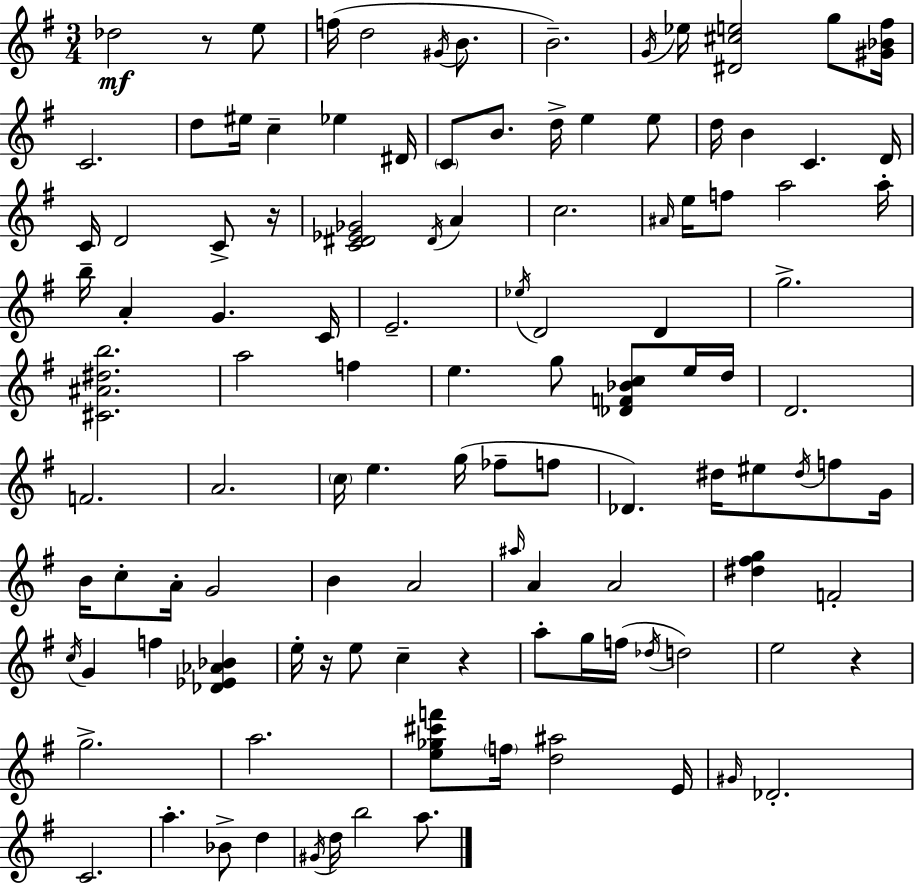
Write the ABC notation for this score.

X:1
T:
M:3/4
L:1/8
K:Em
!mf!_d4 z e | (=f/2 d4 {/^G/2} B3/2 | !tenuto!B6) | {/G/2} _e/2 [^D^c=e]4 g [^G_Bf]/2 |
C6 | d ^e/2 !tenuto!c2 _e2 ^D/2 | C B3/2 !accent!d/2 e2 e | d/2 B2 C3 D/2 |
C/2 D4 !accent!C z/2 | [C^D_E_G]4 {/^D/2} A2 | c6 | {^A/2} e/2 =f =a4 .=a/2 |
!tenuto!b/2 .A2 G3 C/2 | !tenuto!E6 | {/_e/2} D4 D2 | !accent!g6 |
[^C^A^db]6 | a4 =f2 | e3 g [_D=F_Bc] e/2 =d/2 | D6 |
=F6 | A6 | c/2 e3 (g/2 !tenuto!_f =f | _D3) ^d/2 ^e {/^d/2} =f G/2 |
B/2 .c .A/2 G4 | B2 A4 | {^a/2} =A2 =A4 | [^dfg]2 .=F4 |
{/c/2} G2 =f2 [_D_E_A_B]2 | .e/2 z/2 e !tenuto!c2 z2 | .a g/2 (=f/2 {/_d/2} =d4) | e4 z2 |
!accent!g6 | a6 | [e_g^c'=f'] =f/2 [d^a]4 E/2 | {^G/2} ._D6 |
C6 | .a3 !accent!_B d2 | {/^G/2} d/2 b4 a3/2 |]